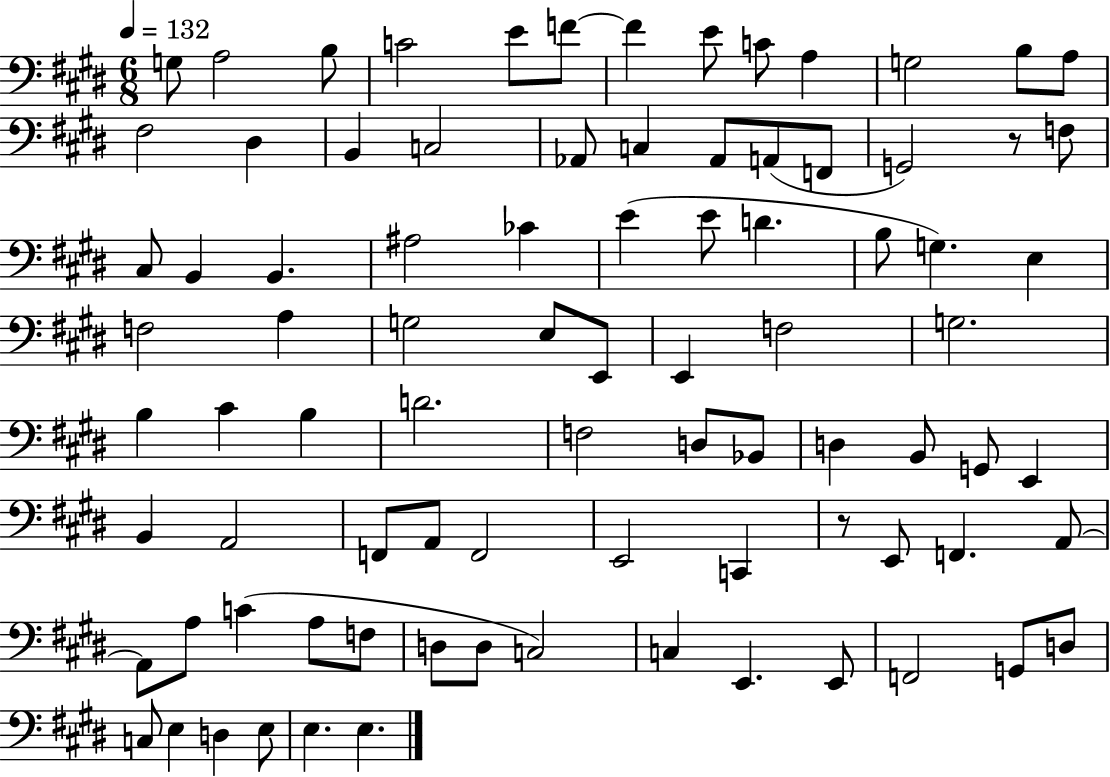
G3/e A3/h B3/e C4/h E4/e F4/e F4/q E4/e C4/e A3/q G3/h B3/e A3/e F#3/h D#3/q B2/q C3/h Ab2/e C3/q Ab2/e A2/e F2/e G2/h R/e F3/e C#3/e B2/q B2/q. A#3/h Cb4/q E4/q E4/e D4/q. B3/e G3/q. E3/q F3/h A3/q G3/h E3/e E2/e E2/q F3/h G3/h. B3/q C#4/q B3/q D4/h. F3/h D3/e Bb2/e D3/q B2/e G2/e E2/q B2/q A2/h F2/e A2/e F2/h E2/h C2/q R/e E2/e F2/q. A2/e A2/e A3/e C4/q A3/e F3/e D3/e D3/e C3/h C3/q E2/q. E2/e F2/h G2/e D3/e C3/e E3/q D3/q E3/e E3/q. E3/q.